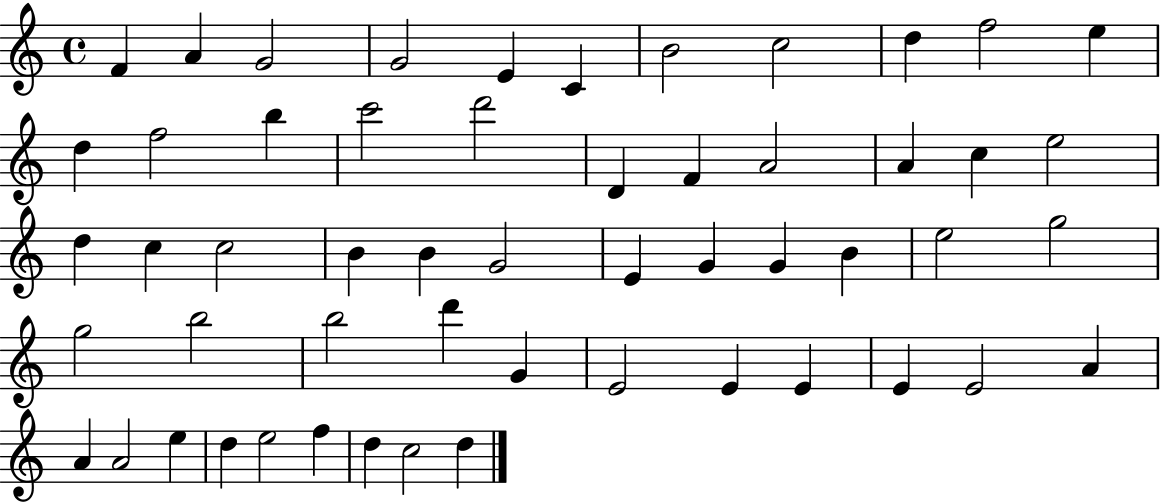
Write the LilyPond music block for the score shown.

{
  \clef treble
  \time 4/4
  \defaultTimeSignature
  \key c \major
  f'4 a'4 g'2 | g'2 e'4 c'4 | b'2 c''2 | d''4 f''2 e''4 | \break d''4 f''2 b''4 | c'''2 d'''2 | d'4 f'4 a'2 | a'4 c''4 e''2 | \break d''4 c''4 c''2 | b'4 b'4 g'2 | e'4 g'4 g'4 b'4 | e''2 g''2 | \break g''2 b''2 | b''2 d'''4 g'4 | e'2 e'4 e'4 | e'4 e'2 a'4 | \break a'4 a'2 e''4 | d''4 e''2 f''4 | d''4 c''2 d''4 | \bar "|."
}